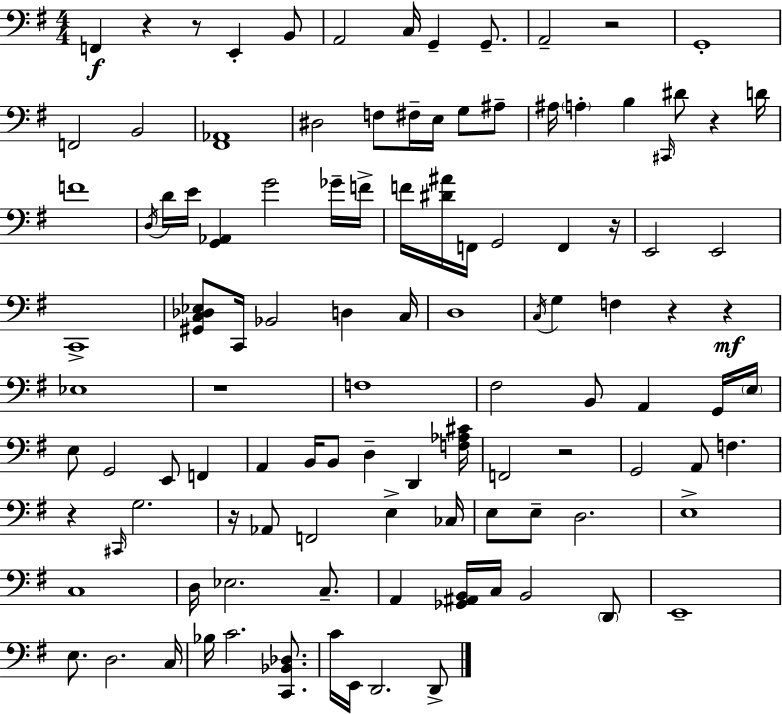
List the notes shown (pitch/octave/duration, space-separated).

F2/q R/q R/e E2/q B2/e A2/h C3/s G2/q G2/e. A2/h R/h G2/w F2/h B2/h [F#2,Ab2]/w D#3/h F3/e F#3/s E3/s G3/e A#3/e A#3/s A3/q B3/q {C#2/s} D#4/e R/q D4/s F4/w {D3/s} D4/s E4/s [G2,Ab2]/q G4/h Gb4/s F4/s F4/s [D#4,A#4]/s F2/s G2/h F2/q R/s E2/h E2/h C2/w [G#2,C3,Db3,Eb3]/e C2/s Bb2/h D3/q C3/s D3/w {C3/s} G3/q F3/q R/q R/q Eb3/w R/w F3/w F#3/h B2/e A2/q G2/s E3/s E3/e G2/h E2/e F2/q A2/q B2/s B2/e D3/q D2/q [F3,Ab3,C#4]/s F2/h R/h G2/h A2/e F3/q. R/q {C#2/s} G3/h. R/s Ab2/e F2/h E3/q Cb3/s E3/e E3/e D3/h. E3/w C3/w D3/s Eb3/h. C3/e. A2/q [Gb2,A#2,B2]/s C3/s B2/h D2/e E2/w E3/e. D3/h. C3/s Bb3/s C4/h. [C2,Bb2,Db3]/e. C4/s E2/s D2/h. D2/e